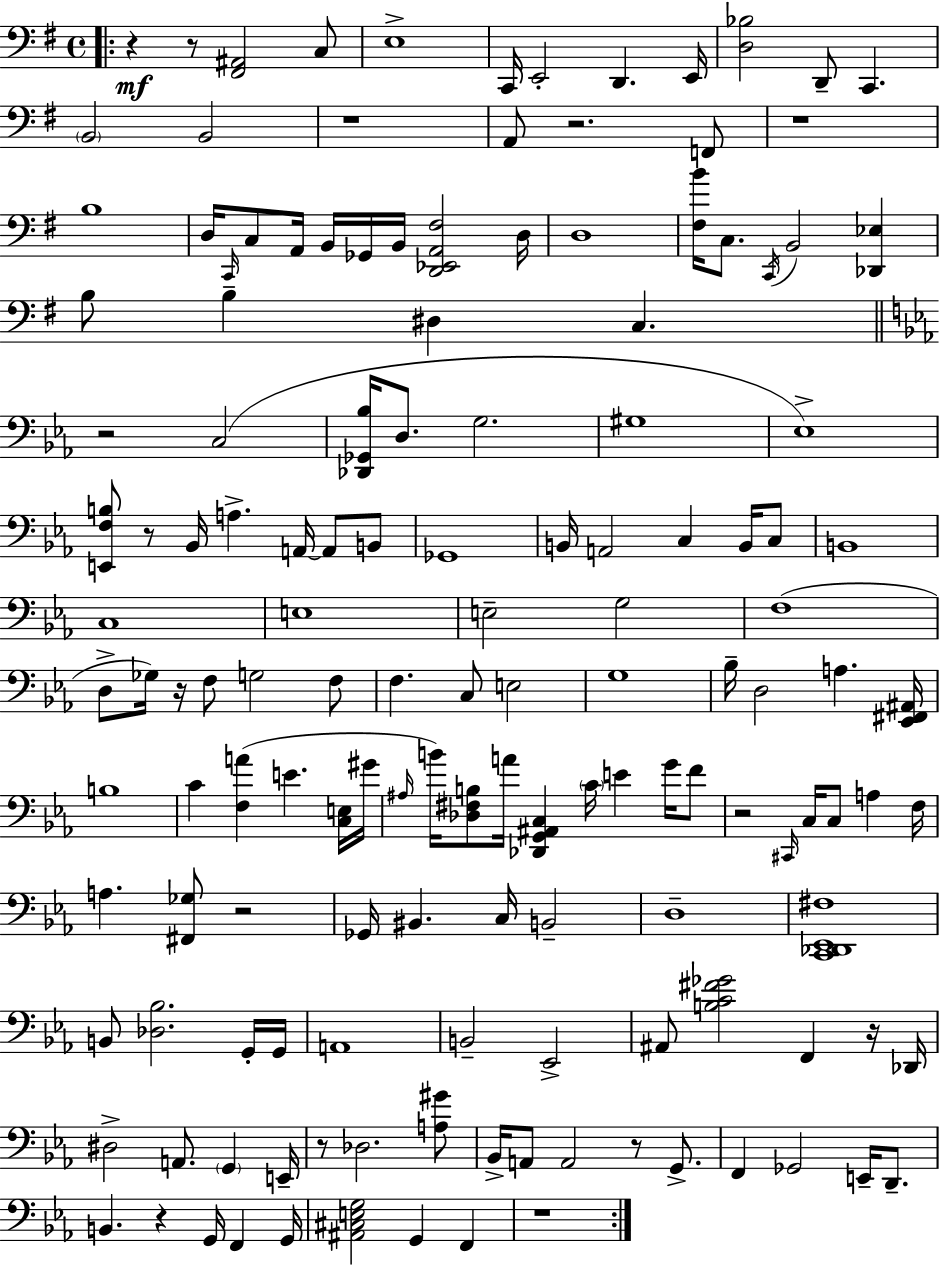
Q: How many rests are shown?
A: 15